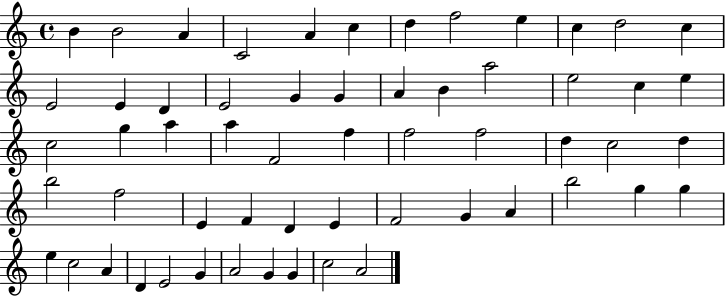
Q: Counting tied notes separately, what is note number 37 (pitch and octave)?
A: F5